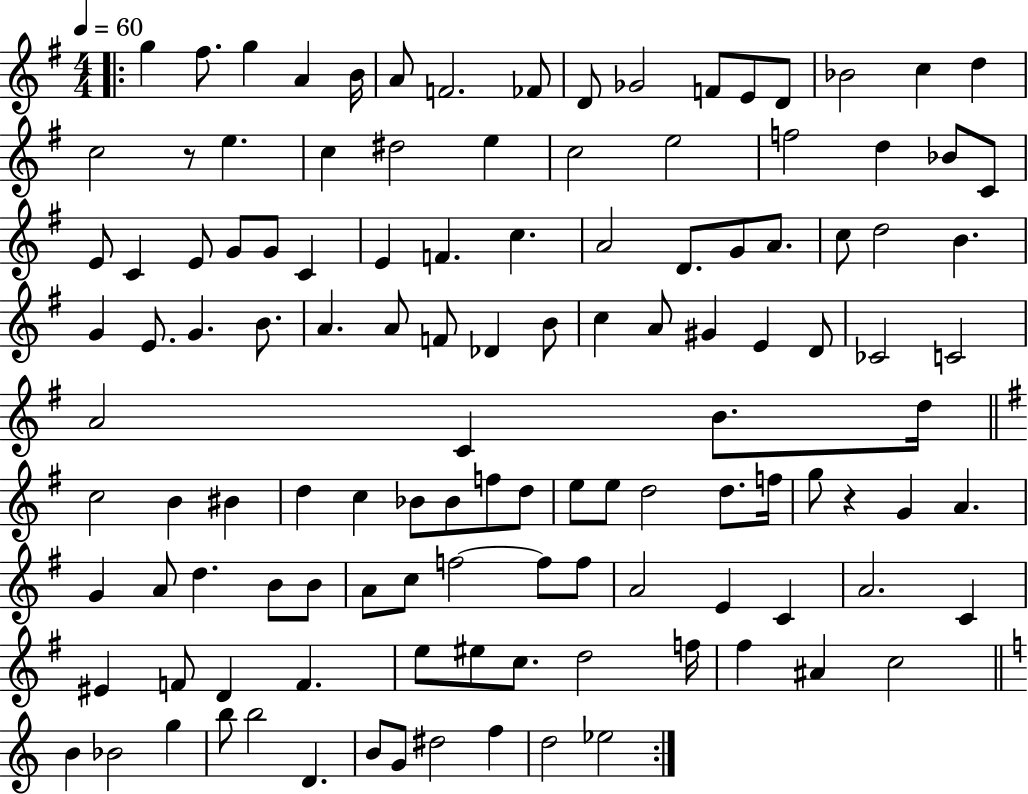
{
  \clef treble
  \numericTimeSignature
  \time 4/4
  \key g \major
  \tempo 4 = 60
  \repeat volta 2 { \bar ".|:" g''4 fis''8. g''4 a'4 b'16 | a'8 f'2. fes'8 | d'8 ges'2 f'8 e'8 d'8 | bes'2 c''4 d''4 | \break c''2 r8 e''4. | c''4 dis''2 e''4 | c''2 e''2 | f''2 d''4 bes'8 c'8 | \break e'8 c'4 e'8 g'8 g'8 c'4 | e'4 f'4. c''4. | a'2 d'8. g'8 a'8. | c''8 d''2 b'4. | \break g'4 e'8. g'4. b'8. | a'4. a'8 f'8 des'4 b'8 | c''4 a'8 gis'4 e'4 d'8 | ces'2 c'2 | \break a'2 c'4 b'8. d''16 | \bar "||" \break \key g \major c''2 b'4 bis'4 | d''4 c''4 bes'8 bes'8 f''8 d''8 | e''8 e''8 d''2 d''8. f''16 | g''8 r4 g'4 a'4. | \break g'4 a'8 d''4. b'8 b'8 | a'8 c''8 f''2~ f''8 f''8 | a'2 e'4 c'4 | a'2. c'4 | \break eis'4 f'8 d'4 f'4. | e''8 eis''8 c''8. d''2 f''16 | fis''4 ais'4 c''2 | \bar "||" \break \key a \minor b'4 bes'2 g''4 | b''8 b''2 d'4. | b'8 g'8 dis''2 f''4 | d''2 ees''2 | \break }
}